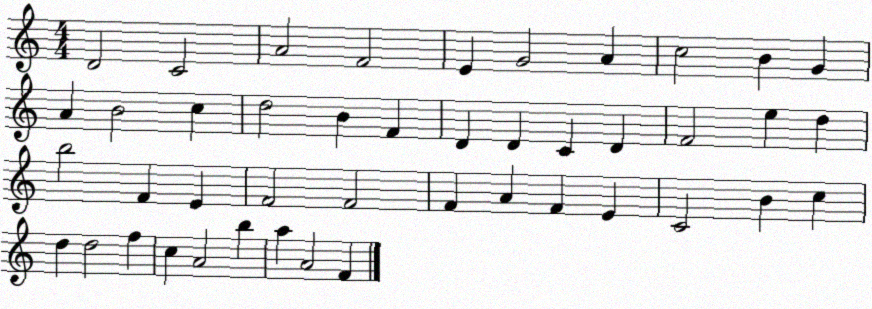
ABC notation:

X:1
T:
M:4/4
L:1/8
K:C
D4 C4 | A4 F4 | E2 G4 A2 | c4 B2 G2 |
A2 B4 c2 | d4 B2 F2 | D2 D2 C2 D2 | F4 e2 d2 |
b4 F2 E2 | F4 F4 | F2 A2 F2 E2 | C4 B2 c2 |
d2 d4 f2 | c2 A4 b2 | a2 A4 F2 |]